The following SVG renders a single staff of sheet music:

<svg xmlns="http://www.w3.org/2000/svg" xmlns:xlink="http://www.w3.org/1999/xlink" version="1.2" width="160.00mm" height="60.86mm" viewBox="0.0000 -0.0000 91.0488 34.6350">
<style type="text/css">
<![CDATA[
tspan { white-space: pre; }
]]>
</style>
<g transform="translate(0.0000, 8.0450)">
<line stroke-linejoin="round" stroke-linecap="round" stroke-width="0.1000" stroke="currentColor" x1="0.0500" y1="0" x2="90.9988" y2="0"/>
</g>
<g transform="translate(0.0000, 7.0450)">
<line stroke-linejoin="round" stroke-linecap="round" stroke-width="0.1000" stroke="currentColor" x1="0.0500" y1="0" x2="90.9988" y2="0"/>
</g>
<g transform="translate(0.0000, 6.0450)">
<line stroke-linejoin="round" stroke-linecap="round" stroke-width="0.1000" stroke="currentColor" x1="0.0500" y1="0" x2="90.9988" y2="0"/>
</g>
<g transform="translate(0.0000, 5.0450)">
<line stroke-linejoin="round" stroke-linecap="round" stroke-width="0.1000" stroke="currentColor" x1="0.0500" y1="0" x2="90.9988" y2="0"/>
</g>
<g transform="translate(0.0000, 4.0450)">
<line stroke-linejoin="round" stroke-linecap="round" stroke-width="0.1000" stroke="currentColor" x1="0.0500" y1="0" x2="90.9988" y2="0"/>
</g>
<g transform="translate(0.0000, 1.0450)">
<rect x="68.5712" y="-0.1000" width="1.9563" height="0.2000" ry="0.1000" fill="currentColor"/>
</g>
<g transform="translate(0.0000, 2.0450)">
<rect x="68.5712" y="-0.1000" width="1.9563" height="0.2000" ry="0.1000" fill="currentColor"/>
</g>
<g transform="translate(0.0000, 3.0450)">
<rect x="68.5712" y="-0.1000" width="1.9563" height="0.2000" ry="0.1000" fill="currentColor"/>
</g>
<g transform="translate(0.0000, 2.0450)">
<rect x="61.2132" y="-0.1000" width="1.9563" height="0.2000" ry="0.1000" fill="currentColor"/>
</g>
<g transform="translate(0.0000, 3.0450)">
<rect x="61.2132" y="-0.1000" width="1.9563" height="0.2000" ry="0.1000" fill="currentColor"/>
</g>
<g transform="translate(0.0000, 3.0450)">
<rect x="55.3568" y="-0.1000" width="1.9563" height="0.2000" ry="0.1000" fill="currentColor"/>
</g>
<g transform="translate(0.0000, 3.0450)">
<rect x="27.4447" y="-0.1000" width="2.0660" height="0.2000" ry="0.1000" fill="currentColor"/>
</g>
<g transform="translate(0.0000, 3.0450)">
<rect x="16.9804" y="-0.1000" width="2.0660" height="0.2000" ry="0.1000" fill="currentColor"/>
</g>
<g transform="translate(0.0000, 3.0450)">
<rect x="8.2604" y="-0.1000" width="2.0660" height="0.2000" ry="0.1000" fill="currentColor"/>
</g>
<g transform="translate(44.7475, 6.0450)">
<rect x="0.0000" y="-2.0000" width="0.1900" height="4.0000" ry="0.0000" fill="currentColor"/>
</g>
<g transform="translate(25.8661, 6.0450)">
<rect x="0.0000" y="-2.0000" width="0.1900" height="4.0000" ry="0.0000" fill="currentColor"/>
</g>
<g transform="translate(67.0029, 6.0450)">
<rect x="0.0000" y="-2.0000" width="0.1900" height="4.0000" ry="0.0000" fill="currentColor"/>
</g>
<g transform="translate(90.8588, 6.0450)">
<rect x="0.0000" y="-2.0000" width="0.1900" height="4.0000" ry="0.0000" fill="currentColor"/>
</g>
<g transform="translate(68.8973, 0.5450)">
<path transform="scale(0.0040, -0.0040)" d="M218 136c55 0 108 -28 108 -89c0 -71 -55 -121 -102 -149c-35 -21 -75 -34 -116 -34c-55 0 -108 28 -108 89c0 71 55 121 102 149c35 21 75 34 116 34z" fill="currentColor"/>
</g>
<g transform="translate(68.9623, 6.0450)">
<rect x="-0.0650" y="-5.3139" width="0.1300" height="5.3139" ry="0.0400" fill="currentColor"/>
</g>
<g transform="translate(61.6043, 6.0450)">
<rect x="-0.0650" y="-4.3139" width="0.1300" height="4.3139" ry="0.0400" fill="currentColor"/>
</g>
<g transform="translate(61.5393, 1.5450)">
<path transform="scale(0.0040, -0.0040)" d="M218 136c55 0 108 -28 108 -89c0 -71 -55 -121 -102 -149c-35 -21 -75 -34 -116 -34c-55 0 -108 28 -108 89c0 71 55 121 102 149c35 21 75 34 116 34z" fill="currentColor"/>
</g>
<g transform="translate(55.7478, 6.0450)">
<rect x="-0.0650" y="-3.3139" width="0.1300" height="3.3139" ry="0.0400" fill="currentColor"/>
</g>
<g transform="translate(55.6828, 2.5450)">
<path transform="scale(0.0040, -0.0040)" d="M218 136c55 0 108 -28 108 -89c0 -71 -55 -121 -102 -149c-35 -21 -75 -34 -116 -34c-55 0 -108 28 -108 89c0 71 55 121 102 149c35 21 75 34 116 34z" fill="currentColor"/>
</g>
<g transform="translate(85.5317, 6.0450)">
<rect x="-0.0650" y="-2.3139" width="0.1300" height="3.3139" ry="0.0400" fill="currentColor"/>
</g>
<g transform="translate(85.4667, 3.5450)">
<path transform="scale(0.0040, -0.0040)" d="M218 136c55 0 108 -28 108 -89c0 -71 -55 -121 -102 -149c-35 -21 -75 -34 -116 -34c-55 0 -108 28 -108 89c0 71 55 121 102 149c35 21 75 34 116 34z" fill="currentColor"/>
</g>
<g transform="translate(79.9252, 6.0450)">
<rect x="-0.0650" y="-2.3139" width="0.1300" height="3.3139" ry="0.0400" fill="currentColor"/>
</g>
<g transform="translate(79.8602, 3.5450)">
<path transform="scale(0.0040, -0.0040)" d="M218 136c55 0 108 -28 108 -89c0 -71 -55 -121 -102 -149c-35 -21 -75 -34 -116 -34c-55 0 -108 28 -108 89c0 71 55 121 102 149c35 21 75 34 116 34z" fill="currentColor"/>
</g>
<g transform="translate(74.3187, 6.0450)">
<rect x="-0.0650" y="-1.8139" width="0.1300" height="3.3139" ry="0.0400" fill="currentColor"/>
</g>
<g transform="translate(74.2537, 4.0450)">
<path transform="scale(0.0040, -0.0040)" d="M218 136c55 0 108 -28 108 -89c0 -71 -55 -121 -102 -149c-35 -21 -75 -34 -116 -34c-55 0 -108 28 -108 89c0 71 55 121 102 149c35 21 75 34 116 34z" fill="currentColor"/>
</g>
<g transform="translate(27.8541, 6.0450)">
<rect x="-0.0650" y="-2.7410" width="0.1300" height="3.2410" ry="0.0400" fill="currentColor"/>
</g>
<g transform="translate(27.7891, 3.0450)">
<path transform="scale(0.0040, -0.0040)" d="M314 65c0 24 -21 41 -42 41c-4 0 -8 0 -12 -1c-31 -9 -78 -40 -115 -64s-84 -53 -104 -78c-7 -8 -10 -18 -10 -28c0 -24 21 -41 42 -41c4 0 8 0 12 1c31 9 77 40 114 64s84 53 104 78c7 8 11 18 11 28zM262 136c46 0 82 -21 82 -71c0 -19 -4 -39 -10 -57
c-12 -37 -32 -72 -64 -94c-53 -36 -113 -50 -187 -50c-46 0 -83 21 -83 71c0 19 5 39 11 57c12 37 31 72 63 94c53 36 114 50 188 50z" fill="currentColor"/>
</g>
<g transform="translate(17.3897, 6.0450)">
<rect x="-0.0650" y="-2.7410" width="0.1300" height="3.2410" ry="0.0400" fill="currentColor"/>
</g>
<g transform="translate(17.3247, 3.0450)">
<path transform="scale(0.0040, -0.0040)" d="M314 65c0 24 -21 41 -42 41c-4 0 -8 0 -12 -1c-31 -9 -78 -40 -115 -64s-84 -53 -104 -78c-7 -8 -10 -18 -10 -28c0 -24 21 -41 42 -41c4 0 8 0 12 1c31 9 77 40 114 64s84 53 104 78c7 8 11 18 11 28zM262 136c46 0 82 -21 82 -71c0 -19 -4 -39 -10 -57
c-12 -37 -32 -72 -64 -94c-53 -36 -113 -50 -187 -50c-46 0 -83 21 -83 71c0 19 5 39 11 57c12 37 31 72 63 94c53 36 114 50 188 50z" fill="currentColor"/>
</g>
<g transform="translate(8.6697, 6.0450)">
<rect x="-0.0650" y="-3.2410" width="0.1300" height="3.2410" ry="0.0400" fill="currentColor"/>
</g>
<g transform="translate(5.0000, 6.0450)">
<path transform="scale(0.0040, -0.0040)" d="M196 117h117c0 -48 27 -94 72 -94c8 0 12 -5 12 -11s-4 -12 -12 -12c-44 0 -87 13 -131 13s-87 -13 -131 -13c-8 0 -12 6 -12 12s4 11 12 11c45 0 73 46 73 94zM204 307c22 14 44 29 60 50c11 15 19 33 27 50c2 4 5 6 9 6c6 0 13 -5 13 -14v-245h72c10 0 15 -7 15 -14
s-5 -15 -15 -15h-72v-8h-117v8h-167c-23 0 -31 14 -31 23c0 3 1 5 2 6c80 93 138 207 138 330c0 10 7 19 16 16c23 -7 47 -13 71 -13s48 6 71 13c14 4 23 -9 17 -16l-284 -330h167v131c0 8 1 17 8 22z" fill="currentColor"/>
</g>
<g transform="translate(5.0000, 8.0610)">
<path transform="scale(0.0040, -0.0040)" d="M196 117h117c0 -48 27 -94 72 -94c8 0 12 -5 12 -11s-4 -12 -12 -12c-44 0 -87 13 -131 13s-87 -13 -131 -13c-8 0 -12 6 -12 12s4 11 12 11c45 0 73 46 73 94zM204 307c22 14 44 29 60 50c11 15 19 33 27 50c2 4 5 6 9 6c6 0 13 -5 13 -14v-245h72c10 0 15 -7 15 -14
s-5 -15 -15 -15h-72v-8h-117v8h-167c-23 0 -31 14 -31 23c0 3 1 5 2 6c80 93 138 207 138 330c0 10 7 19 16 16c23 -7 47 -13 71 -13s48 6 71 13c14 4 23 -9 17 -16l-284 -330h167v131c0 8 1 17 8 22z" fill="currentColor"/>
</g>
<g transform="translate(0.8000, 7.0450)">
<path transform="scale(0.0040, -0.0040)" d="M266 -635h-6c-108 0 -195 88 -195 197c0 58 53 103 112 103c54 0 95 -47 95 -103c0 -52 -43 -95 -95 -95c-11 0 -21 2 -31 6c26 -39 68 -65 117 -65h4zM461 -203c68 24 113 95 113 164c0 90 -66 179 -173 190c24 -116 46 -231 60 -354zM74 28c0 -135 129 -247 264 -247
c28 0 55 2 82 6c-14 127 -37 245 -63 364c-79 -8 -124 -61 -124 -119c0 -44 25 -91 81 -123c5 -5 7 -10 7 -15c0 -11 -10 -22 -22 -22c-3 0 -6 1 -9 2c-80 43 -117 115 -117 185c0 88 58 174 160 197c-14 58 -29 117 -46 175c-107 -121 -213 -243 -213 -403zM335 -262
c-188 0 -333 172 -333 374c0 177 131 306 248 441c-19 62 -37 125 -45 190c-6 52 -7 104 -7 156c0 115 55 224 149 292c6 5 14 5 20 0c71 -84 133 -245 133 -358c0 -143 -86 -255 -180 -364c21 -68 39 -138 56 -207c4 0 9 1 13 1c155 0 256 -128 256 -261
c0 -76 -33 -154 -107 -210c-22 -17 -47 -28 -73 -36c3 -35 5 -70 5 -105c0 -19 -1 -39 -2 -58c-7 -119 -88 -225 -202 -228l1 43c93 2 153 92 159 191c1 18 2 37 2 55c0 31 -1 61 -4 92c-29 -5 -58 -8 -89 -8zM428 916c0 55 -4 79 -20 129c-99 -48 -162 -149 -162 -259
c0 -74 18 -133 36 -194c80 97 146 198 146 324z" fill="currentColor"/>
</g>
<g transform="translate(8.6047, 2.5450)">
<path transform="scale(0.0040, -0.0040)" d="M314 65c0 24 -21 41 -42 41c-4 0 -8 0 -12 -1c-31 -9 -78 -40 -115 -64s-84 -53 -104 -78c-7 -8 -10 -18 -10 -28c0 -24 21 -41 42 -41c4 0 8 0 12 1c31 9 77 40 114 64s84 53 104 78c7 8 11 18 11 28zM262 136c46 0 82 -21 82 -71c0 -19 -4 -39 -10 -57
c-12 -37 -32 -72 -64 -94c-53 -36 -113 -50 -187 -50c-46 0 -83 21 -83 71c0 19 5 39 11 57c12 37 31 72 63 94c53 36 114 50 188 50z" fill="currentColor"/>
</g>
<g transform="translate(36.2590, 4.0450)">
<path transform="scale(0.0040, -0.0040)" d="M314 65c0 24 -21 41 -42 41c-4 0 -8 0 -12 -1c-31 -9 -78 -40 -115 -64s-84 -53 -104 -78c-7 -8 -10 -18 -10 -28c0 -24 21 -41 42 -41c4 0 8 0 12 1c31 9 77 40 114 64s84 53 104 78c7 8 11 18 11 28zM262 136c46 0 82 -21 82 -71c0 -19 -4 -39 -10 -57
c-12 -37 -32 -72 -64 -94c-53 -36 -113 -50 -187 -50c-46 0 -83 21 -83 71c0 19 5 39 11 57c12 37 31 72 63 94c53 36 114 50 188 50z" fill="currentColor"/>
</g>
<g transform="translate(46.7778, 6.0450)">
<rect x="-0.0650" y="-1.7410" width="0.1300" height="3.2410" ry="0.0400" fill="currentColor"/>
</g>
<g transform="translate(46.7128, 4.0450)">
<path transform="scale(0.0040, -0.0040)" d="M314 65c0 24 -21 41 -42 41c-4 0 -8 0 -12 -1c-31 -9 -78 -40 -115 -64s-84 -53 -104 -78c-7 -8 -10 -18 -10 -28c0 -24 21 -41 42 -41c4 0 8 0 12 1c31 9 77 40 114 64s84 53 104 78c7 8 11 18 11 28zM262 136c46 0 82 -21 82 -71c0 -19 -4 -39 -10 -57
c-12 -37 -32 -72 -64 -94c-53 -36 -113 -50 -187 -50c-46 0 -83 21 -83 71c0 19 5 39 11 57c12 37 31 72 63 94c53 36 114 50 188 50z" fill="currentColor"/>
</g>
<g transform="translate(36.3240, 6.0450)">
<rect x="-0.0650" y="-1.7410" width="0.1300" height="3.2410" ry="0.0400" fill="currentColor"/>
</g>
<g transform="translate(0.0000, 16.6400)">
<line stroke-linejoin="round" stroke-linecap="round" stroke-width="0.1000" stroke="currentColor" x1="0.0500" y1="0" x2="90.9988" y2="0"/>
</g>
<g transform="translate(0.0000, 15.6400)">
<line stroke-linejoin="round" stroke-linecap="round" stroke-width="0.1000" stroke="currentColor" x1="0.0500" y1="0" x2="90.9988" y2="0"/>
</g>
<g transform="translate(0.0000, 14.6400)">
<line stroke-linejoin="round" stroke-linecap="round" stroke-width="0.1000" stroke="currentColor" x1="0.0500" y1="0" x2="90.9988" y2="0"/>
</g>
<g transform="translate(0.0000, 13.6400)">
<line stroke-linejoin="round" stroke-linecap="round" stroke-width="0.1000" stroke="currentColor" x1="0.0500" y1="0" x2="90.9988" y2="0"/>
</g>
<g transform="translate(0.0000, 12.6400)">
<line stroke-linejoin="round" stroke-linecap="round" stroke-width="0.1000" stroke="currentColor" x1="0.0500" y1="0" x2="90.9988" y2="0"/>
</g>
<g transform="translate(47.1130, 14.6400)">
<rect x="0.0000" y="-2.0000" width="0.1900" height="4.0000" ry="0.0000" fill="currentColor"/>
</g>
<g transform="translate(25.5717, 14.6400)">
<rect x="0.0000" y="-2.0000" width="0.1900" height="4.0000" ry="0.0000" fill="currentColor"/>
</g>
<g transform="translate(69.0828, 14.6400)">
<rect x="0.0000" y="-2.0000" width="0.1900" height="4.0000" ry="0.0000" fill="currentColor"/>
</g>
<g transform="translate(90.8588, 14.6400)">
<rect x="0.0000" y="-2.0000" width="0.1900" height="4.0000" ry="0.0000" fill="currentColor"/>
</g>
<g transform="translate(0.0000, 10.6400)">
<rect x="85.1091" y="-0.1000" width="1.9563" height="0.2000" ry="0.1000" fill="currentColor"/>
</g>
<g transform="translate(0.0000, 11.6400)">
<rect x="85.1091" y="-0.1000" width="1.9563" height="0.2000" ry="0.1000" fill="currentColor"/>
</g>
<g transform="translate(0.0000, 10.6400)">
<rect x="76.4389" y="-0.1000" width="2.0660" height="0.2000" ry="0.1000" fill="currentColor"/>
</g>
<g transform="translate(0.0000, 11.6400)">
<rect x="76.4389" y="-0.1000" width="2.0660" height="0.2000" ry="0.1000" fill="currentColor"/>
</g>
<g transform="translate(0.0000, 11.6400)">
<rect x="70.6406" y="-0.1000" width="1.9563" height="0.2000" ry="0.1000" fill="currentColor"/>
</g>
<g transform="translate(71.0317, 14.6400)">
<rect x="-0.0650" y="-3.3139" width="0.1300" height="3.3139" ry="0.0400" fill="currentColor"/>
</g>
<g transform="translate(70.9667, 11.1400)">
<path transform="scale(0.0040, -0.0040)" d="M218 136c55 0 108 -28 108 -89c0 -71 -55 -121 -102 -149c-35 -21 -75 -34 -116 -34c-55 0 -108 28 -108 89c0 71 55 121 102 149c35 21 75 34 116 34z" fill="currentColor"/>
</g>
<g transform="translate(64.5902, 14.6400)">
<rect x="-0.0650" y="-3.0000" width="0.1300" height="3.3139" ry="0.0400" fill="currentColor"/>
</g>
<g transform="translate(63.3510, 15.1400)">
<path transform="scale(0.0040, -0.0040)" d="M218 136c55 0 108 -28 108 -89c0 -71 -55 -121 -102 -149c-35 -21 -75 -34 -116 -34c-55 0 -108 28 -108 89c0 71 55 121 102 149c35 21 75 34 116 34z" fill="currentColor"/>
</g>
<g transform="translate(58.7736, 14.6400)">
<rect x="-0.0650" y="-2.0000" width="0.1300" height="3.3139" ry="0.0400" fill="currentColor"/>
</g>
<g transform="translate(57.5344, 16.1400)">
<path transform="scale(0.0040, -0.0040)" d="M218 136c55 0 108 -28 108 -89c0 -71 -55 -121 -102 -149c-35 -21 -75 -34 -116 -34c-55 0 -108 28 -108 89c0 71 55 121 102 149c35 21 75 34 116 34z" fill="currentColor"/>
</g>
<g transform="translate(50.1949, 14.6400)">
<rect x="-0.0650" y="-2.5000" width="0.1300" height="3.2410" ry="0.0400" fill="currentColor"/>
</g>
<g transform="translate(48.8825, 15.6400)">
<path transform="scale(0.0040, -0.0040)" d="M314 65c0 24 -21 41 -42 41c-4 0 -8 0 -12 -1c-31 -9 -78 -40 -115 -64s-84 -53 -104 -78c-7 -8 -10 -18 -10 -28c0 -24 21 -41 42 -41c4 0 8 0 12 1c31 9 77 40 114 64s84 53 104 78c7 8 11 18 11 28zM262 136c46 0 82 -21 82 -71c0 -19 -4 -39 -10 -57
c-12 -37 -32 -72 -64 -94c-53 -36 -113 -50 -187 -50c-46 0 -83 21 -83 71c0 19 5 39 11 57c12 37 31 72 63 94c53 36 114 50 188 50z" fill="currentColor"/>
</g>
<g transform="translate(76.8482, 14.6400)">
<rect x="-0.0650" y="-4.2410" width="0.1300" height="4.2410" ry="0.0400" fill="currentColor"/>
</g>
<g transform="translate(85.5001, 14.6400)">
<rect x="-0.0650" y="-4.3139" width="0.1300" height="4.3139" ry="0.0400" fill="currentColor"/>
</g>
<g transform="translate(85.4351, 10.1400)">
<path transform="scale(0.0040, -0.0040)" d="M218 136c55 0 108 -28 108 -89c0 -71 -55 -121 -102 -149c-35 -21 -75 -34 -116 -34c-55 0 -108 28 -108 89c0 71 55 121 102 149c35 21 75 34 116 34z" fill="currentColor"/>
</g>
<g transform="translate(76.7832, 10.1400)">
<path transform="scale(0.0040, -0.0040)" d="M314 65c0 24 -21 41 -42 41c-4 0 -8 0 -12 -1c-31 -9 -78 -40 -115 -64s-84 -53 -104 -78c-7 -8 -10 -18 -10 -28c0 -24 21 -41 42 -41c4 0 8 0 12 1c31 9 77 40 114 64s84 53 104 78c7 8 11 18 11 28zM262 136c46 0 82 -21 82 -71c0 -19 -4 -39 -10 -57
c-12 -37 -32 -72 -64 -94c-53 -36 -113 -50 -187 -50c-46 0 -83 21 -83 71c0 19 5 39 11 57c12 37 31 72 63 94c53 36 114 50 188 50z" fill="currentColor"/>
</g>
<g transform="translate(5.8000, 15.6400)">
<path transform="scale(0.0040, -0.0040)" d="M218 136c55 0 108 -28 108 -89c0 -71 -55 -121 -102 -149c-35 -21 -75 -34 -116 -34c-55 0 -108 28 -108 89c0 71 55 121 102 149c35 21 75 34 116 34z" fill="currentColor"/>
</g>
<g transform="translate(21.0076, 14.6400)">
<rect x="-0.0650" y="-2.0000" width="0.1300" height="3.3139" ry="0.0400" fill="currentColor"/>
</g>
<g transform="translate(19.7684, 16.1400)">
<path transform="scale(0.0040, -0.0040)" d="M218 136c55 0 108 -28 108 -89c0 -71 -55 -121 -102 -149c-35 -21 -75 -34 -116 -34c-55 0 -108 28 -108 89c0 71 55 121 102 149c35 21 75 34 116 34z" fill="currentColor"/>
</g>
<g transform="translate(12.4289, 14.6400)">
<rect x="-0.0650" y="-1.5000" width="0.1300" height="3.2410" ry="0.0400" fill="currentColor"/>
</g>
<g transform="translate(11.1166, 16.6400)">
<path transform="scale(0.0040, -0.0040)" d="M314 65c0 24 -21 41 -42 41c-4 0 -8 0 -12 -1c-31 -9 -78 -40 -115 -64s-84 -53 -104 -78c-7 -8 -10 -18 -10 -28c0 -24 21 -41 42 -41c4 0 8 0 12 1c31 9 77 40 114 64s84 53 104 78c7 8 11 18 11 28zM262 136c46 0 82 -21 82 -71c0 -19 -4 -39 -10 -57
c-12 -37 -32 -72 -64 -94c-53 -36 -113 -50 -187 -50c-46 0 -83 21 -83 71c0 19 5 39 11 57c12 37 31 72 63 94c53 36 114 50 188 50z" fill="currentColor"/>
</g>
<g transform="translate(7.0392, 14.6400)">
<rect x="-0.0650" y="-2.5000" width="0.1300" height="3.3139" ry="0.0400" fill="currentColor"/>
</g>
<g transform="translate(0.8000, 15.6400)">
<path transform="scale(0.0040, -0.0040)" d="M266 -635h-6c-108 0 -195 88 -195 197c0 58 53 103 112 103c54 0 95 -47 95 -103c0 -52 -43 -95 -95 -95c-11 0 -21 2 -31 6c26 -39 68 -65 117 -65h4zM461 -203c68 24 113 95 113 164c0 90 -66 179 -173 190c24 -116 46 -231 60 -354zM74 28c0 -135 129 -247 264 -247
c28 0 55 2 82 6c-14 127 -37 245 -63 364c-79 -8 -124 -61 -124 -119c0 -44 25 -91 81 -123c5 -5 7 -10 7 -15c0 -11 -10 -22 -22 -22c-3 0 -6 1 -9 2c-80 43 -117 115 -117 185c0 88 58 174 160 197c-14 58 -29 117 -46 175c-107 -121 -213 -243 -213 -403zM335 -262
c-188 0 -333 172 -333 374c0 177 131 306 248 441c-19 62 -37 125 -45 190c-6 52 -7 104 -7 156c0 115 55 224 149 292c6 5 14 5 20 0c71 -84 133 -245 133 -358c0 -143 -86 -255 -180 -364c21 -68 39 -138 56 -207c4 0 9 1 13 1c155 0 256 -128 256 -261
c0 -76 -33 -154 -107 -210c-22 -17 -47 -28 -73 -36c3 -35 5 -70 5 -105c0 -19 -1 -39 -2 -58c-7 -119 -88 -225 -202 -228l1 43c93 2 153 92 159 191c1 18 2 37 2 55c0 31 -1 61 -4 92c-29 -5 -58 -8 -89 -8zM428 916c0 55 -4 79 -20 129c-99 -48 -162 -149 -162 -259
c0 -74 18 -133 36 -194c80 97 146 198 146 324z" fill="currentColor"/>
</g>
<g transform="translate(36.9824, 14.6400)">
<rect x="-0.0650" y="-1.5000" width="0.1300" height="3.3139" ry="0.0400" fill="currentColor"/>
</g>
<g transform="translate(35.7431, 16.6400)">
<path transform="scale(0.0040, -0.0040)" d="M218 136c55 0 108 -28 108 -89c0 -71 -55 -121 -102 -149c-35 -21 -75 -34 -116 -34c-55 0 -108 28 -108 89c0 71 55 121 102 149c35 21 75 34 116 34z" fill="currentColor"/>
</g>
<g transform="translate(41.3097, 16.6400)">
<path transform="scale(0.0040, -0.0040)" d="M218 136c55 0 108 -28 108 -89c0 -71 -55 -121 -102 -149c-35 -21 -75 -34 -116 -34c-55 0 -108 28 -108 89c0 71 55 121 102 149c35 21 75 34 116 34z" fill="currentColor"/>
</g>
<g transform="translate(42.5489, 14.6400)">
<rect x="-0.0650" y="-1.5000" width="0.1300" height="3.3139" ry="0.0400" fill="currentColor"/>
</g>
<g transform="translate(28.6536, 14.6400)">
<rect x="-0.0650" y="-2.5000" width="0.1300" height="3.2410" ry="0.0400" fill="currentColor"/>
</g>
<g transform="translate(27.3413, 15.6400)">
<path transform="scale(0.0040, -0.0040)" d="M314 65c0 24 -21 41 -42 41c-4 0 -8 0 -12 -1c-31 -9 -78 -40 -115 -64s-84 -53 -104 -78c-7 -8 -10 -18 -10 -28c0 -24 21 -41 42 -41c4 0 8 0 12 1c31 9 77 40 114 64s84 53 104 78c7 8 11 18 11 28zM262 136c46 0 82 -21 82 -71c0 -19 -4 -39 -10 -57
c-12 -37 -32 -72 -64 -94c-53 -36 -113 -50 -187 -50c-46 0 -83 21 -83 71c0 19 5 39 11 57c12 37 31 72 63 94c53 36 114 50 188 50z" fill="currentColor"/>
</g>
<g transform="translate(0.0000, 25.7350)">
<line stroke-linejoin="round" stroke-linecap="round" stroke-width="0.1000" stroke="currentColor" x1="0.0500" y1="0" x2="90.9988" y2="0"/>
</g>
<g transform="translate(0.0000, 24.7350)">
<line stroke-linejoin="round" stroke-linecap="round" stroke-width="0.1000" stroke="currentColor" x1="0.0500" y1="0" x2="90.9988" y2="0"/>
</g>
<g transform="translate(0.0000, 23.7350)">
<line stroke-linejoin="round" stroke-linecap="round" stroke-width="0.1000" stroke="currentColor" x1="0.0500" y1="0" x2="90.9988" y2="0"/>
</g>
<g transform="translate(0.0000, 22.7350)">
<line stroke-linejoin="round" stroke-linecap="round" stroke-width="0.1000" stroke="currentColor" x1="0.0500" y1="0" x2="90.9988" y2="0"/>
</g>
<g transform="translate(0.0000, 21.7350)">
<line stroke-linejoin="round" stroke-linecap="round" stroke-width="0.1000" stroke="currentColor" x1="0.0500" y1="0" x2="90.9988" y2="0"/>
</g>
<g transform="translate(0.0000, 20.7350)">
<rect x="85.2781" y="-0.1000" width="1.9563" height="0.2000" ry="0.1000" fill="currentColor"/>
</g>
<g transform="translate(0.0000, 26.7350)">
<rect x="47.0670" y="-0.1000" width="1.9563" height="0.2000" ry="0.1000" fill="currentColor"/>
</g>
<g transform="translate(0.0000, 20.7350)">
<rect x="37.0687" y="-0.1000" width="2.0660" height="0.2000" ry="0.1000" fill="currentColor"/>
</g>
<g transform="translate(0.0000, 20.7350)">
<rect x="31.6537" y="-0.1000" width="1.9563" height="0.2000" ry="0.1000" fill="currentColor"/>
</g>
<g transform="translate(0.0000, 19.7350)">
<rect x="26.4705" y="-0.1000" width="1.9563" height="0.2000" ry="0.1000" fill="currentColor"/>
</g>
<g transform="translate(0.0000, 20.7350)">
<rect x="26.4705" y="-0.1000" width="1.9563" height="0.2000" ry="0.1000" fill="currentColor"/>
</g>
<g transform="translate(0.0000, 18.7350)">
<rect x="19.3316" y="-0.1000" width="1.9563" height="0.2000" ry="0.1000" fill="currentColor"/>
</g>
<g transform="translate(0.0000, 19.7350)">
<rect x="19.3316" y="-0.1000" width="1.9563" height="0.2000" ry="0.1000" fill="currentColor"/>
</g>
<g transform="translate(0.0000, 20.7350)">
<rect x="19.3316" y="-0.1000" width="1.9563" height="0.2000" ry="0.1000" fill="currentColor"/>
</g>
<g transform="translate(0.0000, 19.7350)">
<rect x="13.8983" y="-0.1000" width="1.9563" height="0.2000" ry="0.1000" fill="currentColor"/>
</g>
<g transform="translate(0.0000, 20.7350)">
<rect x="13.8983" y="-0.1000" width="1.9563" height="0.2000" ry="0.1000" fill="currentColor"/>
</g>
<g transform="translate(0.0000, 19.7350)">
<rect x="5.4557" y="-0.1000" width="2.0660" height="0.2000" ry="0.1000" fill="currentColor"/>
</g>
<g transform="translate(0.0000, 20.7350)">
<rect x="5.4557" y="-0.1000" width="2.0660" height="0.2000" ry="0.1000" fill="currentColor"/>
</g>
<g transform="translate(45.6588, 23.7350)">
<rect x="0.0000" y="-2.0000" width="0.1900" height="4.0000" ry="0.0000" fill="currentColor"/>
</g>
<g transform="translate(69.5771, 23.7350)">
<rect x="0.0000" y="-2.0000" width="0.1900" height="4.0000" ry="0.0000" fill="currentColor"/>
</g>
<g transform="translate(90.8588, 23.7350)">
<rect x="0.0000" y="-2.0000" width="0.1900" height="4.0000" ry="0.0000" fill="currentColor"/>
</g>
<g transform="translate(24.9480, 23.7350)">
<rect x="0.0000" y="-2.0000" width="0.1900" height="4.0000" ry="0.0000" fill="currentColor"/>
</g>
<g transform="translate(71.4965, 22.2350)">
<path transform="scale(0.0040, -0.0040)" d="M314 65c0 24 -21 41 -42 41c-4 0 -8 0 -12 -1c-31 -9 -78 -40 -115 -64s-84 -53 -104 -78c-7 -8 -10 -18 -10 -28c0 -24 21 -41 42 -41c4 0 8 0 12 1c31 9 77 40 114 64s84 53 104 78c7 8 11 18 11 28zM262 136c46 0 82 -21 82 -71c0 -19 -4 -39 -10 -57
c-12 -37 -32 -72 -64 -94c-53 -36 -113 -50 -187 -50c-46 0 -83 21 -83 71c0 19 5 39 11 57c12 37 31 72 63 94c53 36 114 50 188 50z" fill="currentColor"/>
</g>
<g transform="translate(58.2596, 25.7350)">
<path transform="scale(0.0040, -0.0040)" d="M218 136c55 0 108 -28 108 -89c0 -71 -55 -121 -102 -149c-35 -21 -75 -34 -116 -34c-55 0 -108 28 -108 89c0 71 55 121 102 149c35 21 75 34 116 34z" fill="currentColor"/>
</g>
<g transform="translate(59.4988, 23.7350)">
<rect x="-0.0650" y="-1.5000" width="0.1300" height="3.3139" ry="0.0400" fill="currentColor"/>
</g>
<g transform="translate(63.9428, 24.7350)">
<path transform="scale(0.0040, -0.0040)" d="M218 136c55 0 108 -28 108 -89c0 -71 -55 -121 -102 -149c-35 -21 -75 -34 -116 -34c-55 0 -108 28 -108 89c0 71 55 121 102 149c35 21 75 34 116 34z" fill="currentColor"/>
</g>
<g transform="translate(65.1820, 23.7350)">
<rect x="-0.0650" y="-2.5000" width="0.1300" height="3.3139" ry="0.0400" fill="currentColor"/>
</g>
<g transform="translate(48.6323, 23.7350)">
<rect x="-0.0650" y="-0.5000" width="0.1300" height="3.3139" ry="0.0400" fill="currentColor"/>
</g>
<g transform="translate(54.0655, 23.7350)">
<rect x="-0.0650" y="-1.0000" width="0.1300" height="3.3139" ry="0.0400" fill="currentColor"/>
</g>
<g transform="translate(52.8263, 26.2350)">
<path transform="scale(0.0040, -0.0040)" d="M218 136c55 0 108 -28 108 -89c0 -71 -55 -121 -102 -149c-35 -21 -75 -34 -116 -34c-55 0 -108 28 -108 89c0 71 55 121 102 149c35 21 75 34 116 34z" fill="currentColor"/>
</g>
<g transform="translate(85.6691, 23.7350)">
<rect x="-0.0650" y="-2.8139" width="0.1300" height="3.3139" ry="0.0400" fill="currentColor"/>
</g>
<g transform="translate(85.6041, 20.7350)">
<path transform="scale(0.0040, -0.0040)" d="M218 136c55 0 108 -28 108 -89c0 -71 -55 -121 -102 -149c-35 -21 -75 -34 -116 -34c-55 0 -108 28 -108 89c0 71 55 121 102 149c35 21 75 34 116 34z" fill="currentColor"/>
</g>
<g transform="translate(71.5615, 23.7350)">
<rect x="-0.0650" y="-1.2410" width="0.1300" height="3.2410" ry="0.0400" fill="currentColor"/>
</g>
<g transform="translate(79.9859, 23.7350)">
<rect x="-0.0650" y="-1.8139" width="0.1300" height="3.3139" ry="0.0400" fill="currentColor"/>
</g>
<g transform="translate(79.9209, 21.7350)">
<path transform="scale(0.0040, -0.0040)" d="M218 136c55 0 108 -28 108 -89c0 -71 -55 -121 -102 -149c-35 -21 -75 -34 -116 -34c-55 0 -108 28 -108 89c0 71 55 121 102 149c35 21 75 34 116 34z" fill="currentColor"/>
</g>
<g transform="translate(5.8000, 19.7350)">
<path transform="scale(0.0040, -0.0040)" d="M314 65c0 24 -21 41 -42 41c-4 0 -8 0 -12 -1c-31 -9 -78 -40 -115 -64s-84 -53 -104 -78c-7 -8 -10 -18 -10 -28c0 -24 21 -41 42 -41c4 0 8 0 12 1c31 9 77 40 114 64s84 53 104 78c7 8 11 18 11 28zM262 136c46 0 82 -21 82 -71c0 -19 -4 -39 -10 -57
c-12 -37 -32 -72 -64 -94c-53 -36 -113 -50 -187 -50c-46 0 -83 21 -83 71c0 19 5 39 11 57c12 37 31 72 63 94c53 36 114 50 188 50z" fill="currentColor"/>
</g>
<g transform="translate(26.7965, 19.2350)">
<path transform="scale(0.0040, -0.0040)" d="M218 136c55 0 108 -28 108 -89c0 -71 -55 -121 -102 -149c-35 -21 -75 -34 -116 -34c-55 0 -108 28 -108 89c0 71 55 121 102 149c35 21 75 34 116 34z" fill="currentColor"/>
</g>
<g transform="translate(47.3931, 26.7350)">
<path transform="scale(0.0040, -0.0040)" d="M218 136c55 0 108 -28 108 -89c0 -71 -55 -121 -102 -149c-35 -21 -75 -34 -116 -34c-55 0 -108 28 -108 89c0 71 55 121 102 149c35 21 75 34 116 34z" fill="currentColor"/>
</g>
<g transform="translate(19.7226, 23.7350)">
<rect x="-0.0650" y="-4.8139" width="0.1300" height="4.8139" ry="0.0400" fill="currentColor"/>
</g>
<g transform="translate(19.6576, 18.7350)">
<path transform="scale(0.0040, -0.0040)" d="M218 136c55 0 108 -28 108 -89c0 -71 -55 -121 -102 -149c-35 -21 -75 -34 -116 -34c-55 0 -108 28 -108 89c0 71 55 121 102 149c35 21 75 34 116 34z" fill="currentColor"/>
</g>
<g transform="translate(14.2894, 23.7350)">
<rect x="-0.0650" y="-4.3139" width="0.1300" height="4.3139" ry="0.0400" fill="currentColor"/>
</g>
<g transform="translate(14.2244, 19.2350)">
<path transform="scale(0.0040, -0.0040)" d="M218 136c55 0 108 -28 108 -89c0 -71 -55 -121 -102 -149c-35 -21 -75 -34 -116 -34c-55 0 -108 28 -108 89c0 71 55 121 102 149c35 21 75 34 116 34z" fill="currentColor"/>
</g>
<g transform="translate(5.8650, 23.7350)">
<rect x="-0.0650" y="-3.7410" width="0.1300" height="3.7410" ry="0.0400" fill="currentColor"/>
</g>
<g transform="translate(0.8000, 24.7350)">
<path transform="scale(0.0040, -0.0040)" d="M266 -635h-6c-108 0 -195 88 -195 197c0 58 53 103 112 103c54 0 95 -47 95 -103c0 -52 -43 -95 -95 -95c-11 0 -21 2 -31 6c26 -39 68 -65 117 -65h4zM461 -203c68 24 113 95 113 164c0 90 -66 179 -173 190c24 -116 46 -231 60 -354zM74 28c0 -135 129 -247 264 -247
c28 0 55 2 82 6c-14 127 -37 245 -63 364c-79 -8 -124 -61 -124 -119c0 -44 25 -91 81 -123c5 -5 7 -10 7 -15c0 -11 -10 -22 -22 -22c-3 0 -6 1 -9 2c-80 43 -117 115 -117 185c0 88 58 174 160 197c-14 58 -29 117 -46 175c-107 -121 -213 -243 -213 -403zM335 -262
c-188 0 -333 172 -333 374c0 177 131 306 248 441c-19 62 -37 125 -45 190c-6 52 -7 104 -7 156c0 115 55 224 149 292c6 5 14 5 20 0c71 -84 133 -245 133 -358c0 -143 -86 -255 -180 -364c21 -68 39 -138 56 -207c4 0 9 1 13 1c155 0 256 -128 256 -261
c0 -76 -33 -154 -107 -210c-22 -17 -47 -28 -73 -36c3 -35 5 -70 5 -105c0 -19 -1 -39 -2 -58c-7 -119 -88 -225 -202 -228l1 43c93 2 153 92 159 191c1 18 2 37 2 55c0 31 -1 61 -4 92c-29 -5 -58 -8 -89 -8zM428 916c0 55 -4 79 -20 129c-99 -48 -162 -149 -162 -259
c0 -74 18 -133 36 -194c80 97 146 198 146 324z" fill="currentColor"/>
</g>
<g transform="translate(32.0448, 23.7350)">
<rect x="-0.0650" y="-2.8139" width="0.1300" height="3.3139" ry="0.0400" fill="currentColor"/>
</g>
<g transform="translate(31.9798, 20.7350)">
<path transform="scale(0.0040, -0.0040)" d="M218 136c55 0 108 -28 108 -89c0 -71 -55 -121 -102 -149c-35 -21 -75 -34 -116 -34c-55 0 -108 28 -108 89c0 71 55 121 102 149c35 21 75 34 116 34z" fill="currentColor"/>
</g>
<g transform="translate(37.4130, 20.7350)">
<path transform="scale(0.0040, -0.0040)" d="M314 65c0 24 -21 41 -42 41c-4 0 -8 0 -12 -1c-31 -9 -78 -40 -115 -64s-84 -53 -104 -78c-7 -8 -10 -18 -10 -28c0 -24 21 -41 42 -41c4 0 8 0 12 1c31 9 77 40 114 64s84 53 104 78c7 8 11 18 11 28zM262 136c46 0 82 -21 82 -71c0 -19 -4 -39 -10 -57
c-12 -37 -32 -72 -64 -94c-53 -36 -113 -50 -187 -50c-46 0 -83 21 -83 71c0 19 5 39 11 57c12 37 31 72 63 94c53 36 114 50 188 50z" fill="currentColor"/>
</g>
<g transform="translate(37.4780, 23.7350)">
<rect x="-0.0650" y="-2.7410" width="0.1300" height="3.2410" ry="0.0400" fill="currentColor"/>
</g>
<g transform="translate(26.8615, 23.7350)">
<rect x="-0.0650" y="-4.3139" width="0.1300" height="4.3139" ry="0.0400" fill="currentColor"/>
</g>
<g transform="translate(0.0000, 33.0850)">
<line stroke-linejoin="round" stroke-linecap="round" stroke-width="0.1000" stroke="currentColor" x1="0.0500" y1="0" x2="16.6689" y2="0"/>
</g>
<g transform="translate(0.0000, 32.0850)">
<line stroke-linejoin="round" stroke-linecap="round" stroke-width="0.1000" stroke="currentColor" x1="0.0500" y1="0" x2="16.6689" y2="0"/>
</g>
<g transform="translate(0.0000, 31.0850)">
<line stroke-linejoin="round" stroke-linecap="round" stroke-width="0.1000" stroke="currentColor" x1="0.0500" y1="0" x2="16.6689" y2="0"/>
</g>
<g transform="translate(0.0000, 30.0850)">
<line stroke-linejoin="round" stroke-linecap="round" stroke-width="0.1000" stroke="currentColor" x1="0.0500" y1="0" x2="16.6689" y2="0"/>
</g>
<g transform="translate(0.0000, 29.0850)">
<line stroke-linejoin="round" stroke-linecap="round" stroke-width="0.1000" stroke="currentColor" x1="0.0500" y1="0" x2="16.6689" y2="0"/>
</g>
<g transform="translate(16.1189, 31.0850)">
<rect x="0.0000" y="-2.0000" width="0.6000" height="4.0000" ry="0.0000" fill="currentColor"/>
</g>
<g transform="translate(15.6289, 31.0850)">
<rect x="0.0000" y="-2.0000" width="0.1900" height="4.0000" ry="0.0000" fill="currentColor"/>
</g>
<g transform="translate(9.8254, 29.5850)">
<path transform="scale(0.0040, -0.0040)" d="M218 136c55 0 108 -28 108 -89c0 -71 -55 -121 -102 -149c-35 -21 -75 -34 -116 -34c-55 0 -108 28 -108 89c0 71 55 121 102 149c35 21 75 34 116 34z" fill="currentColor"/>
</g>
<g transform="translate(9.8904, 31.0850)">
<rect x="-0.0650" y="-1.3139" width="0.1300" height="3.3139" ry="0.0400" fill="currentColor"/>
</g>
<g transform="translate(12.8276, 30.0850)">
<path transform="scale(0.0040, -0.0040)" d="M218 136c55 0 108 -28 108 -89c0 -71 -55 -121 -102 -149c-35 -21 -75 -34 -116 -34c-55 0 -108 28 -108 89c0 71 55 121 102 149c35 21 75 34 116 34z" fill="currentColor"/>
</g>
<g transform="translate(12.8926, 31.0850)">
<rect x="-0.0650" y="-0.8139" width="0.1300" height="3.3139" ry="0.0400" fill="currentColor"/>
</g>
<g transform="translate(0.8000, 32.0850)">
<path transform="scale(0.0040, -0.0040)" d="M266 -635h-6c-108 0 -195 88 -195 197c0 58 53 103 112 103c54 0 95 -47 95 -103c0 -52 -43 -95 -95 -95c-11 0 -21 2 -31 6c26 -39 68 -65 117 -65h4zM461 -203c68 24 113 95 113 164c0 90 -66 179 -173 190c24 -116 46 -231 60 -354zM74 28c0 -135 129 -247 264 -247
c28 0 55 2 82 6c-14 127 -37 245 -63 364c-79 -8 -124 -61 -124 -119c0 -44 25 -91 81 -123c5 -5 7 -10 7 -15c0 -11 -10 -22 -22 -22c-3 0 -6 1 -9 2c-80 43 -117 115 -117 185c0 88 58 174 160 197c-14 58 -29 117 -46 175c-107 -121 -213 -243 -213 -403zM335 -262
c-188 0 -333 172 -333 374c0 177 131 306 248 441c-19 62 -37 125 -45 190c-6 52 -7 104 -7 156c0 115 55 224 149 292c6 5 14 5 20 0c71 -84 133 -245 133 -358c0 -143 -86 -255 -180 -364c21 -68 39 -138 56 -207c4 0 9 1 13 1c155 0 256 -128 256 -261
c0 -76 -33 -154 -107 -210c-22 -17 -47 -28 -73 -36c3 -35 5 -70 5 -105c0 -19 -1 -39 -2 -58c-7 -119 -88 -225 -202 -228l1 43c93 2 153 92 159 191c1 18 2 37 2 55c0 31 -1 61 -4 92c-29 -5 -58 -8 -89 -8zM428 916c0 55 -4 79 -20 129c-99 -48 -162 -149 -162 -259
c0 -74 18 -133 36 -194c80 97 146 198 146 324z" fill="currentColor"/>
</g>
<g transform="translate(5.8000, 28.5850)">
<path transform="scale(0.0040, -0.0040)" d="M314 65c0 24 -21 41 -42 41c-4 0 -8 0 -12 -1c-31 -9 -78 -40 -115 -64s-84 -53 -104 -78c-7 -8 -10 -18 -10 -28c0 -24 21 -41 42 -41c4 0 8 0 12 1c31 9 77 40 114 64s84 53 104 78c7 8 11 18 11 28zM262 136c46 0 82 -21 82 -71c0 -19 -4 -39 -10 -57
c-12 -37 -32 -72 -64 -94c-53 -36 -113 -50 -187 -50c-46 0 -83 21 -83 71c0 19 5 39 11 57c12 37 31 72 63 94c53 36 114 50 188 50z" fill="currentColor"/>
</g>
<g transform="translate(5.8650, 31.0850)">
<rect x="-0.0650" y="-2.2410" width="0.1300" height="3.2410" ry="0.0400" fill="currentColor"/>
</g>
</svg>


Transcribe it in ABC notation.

X:1
T:
M:4/4
L:1/8
K:C
b4 a4 | a4 f4 | f4 b2 d'2 | f'2 f2 g2 g2 |
G2 E4 F2 | G4 E2 E2 | G4 F2 A2 | b2 d'4 d'2 |
c'4 d'2 e'2 | d'2 a2 a4 | C2 D2 E2 G2 | e4 f2 a2 |
g4 e2 d2 |]